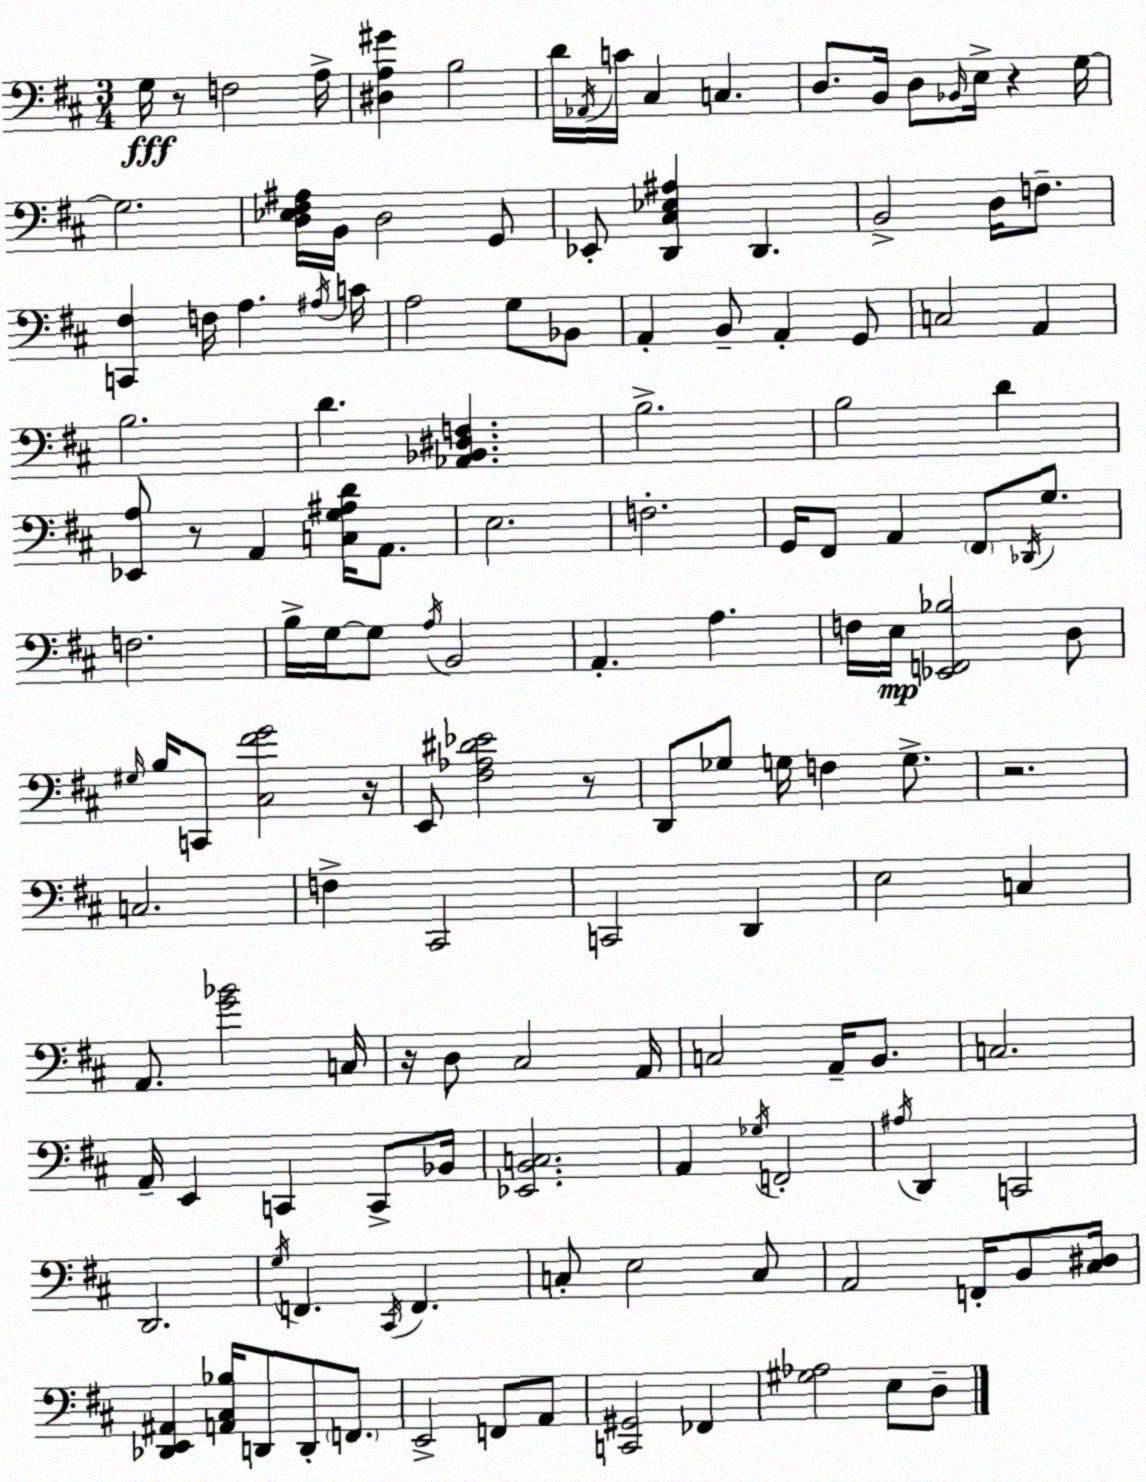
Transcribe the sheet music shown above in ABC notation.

X:1
T:
M:3/4
L:1/8
K:D clef=bass
!fff!G,/2 z =F,4 !accent!A,/2 | [^D,A,^G]2 B,4 | D/2 {/_A,,/2} =C/2 ^C,2 =C,3 | D,3/2 B,,/2 D, {_B,,/2} !accent!E,/2 z2 G,/2- |
G,6 | [D,_E,F,^A,]/2 B,,/2 D,4 G,, | ._E,, [D,,C,_E,^A,]2 D,,3 | !accent!B,,4 D,/2 !tenuto!=F,3/2 |
[=C,,F,]2 =F,/2 A,3 {/^A,/2} =C/2 | A,4 G, _B,, | .A,,2 !tenuto!B,, .A,,2 G,, | =C,4 A,,2 |
B,6 | D3 [_A,,_B,,^D,=F,]3 | !accent!B,6 | B,4 D2 |
[_E,,A,] z A,,2 [=C,G,^A,D]/2 =A,,3/2 | E,6 | .=F,6 | G,,/2 F,, A,,2 F,, {/_D,,/2} G,3/2 |
=F,6 | !accent!B,/2 G,/2- G, {/A,/2} B,,4 | .A,,3 A,3 | =F,/2 !mp!E,/2 [_E,,=F,,_B,]4 D, |
{^G,/2} B,/2 =C,, [^C,F=G]4 z/2 | E,, [F,_A,^D_E]4 z | D,, _G, =G,/2 =F,2 !accent!=G,3/2 | z6 |
=C,6 | !accent!=F,2 C,,4 | =C,,4 D,,2 | E,4 =C,2 |
A,,3/2 [G_B]4 =C,/2 | z/2 D, C,4 A,,/2 | =C,4 !tenuto!A,,/2 B,,3/2 | =C,6 |
!tenuto!A,,/2 E,,2 =C,,2 !accent!=C,, _B,,/2 | [_E,,B,,=C,]6 | A,,2 {/_G,/2} .=F,,4 | {/^A,/2} D,,2 =C,,4 |
D,,6 | {/G,/2} =F,,3 {/C,,/2} =F,,3 | .=C, E,4 =C, | A,,4 .=F,,/2 B,, [C,^D,]/2 |
[_D,,E,,^A,,]2 [=A,,C,_B,]/2 =D,, .=D,, =F,,3/2 | !accent!E,,4 =F,, A,, | [=C,,^G,,]4 _F,,2 | [^G,_A,]4 E, !tenuto!D, |]